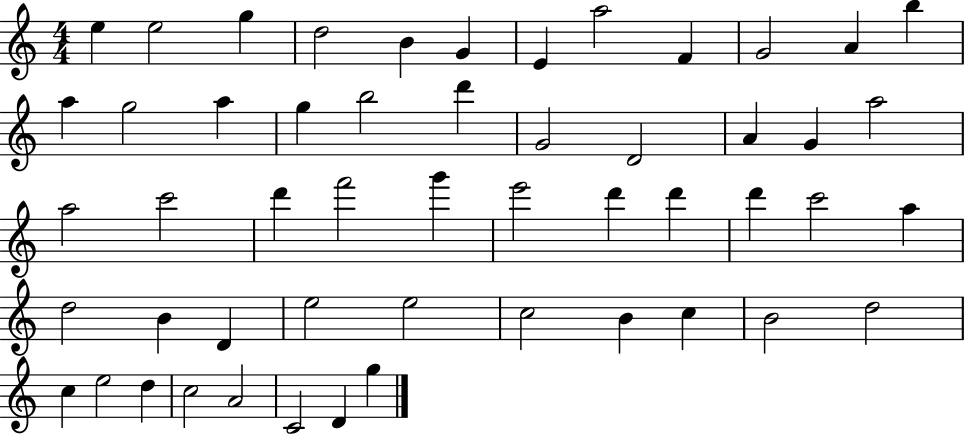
{
  \clef treble
  \numericTimeSignature
  \time 4/4
  \key c \major
  e''4 e''2 g''4 | d''2 b'4 g'4 | e'4 a''2 f'4 | g'2 a'4 b''4 | \break a''4 g''2 a''4 | g''4 b''2 d'''4 | g'2 d'2 | a'4 g'4 a''2 | \break a''2 c'''2 | d'''4 f'''2 g'''4 | e'''2 d'''4 d'''4 | d'''4 c'''2 a''4 | \break d''2 b'4 d'4 | e''2 e''2 | c''2 b'4 c''4 | b'2 d''2 | \break c''4 e''2 d''4 | c''2 a'2 | c'2 d'4 g''4 | \bar "|."
}